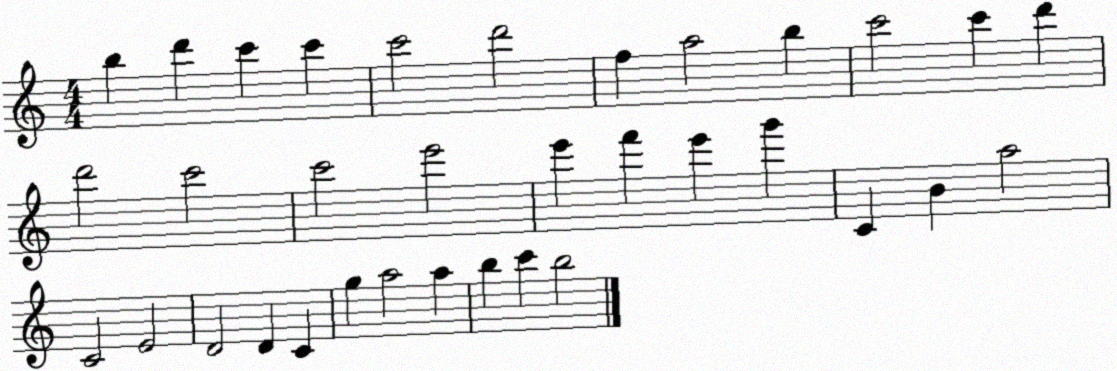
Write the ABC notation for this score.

X:1
T:
M:4/4
L:1/8
K:C
b2 d'2 c'2 c'2 | c'4 d'4 | f2 a4 b2 | c'4 c'2 d'2 |
d'4 c'4 | c'4 e'4 | e'2 f'2 e'2 g'2 | C2 B2 a4 |
C4 E4 | D4 D2 C2 | g2 a4 a2 | b2 c'2 b4 |]